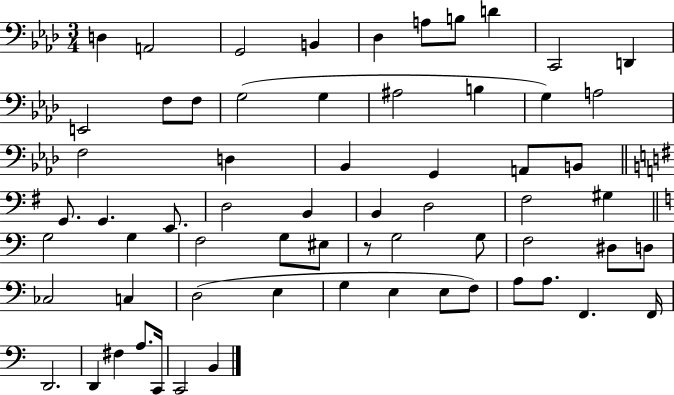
D3/q A2/h G2/h B2/q Db3/q A3/e B3/e D4/q C2/h D2/q E2/h F3/e F3/e G3/h G3/q A#3/h B3/q G3/q A3/h F3/h D3/q Bb2/q G2/q A2/e B2/e G2/e. G2/q. E2/e. D3/h B2/q B2/q D3/h F#3/h G#3/q G3/h G3/q F3/h G3/e E#3/e R/e G3/h G3/e F3/h D#3/e D3/e Cb3/h C3/q D3/h E3/q G3/q E3/q E3/e F3/e A3/e A3/e. F2/q. F2/s D2/h. D2/q F#3/q A3/e. C2/s C2/h B2/q